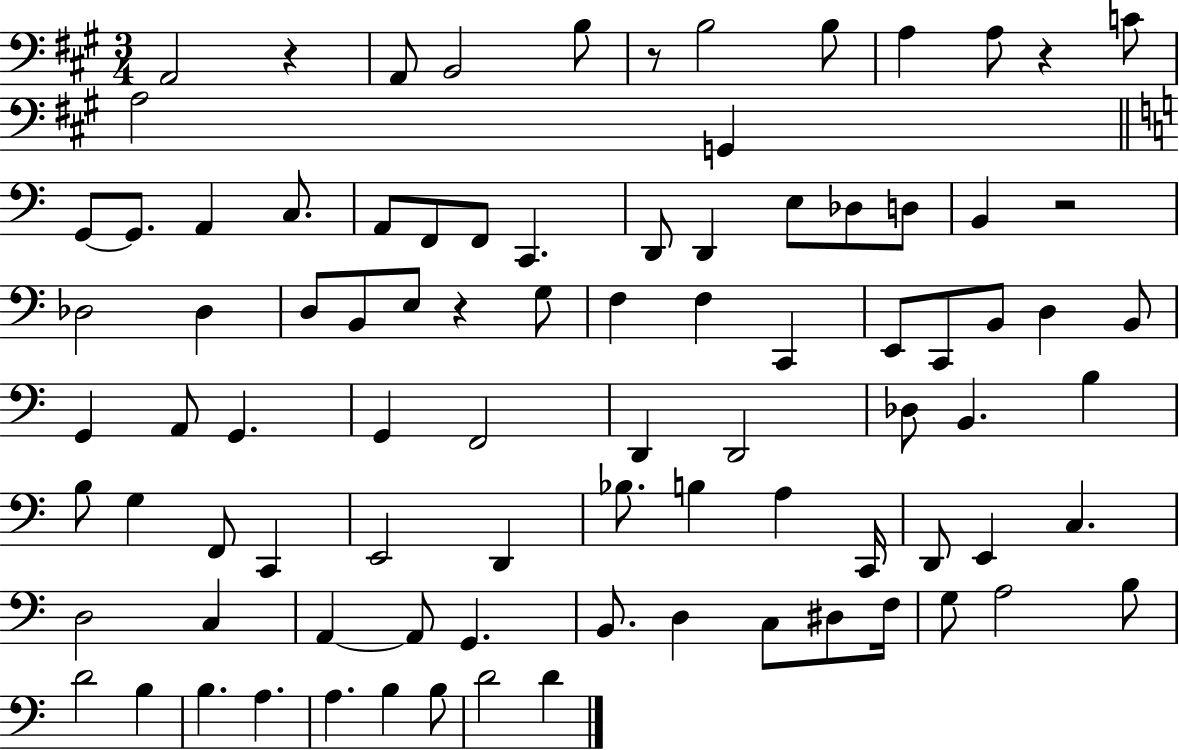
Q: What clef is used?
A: bass